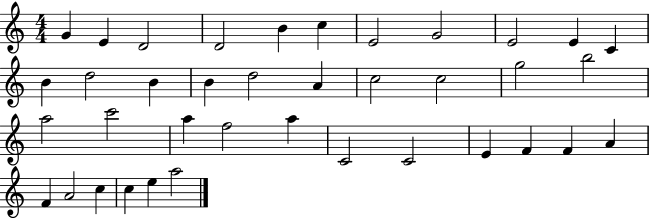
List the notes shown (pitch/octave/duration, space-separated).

G4/q E4/q D4/h D4/h B4/q C5/q E4/h G4/h E4/h E4/q C4/q B4/q D5/h B4/q B4/q D5/h A4/q C5/h C5/h G5/h B5/h A5/h C6/h A5/q F5/h A5/q C4/h C4/h E4/q F4/q F4/q A4/q F4/q A4/h C5/q C5/q E5/q A5/h